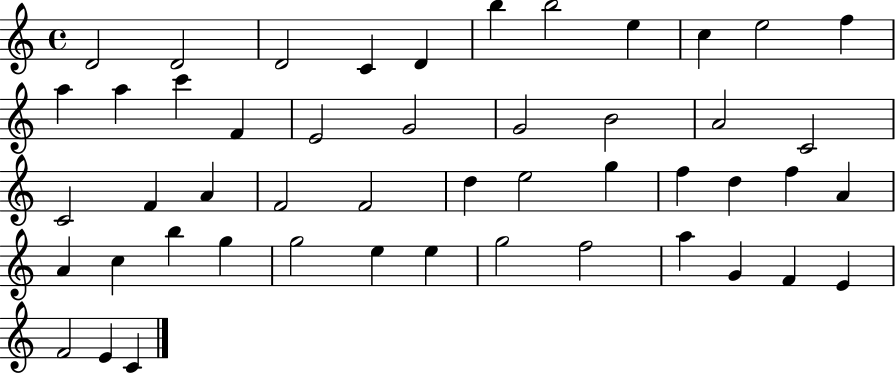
{
  \clef treble
  \time 4/4
  \defaultTimeSignature
  \key c \major
  d'2 d'2 | d'2 c'4 d'4 | b''4 b''2 e''4 | c''4 e''2 f''4 | \break a''4 a''4 c'''4 f'4 | e'2 g'2 | g'2 b'2 | a'2 c'2 | \break c'2 f'4 a'4 | f'2 f'2 | d''4 e''2 g''4 | f''4 d''4 f''4 a'4 | \break a'4 c''4 b''4 g''4 | g''2 e''4 e''4 | g''2 f''2 | a''4 g'4 f'4 e'4 | \break f'2 e'4 c'4 | \bar "|."
}